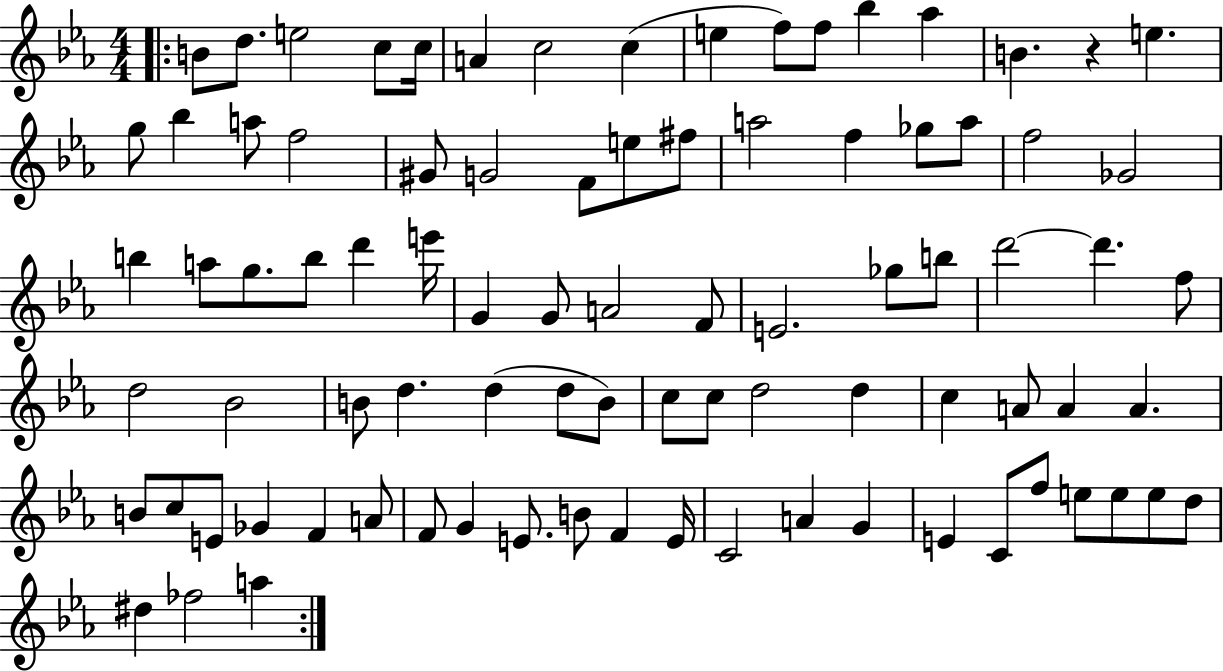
{
  \clef treble
  \numericTimeSignature
  \time 4/4
  \key ees \major
  \repeat volta 2 { \bar ".|:" b'8 d''8. e''2 c''8 c''16 | a'4 c''2 c''4( | e''4 f''8) f''8 bes''4 aes''4 | b'4. r4 e''4. | \break g''8 bes''4 a''8 f''2 | gis'8 g'2 f'8 e''8 fis''8 | a''2 f''4 ges''8 a''8 | f''2 ges'2 | \break b''4 a''8 g''8. b''8 d'''4 e'''16 | g'4 g'8 a'2 f'8 | e'2. ges''8 b''8 | d'''2~ d'''4. f''8 | \break d''2 bes'2 | b'8 d''4. d''4( d''8 b'8) | c''8 c''8 d''2 d''4 | c''4 a'8 a'4 a'4. | \break b'8 c''8 e'8 ges'4 f'4 a'8 | f'8 g'4 e'8. b'8 f'4 e'16 | c'2 a'4 g'4 | e'4 c'8 f''8 e''8 e''8 e''8 d''8 | \break dis''4 fes''2 a''4 | }
}